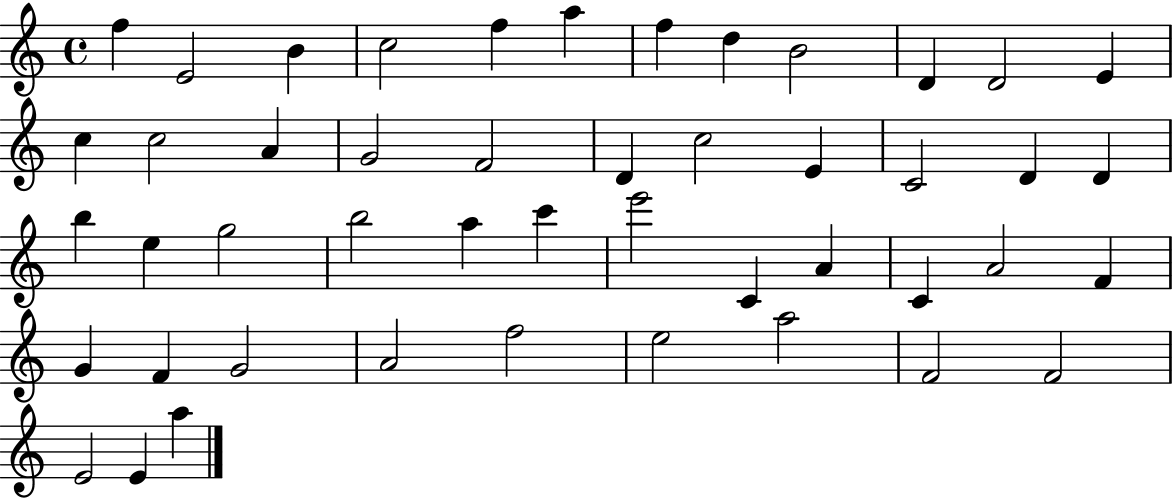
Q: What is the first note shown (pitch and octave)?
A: F5